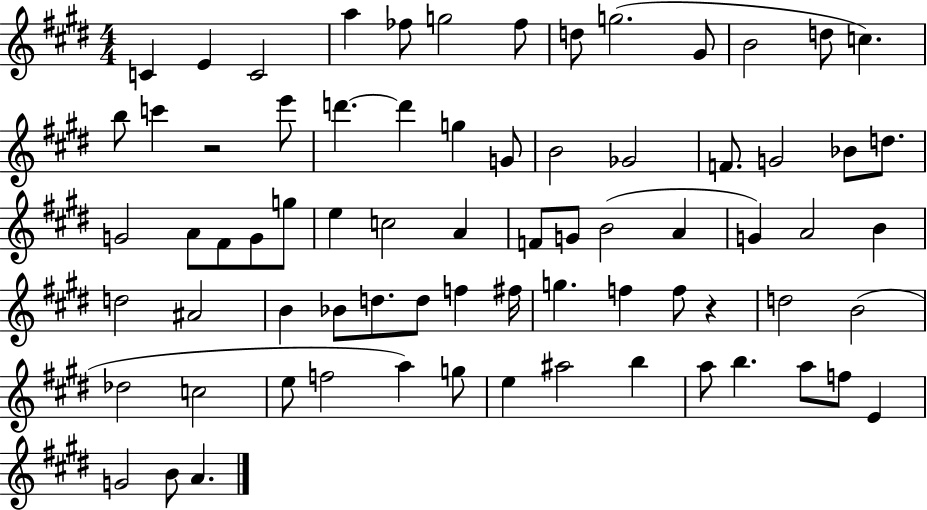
C4/q E4/q C4/h A5/q Fb5/e G5/h Fb5/e D5/e G5/h. G#4/e B4/h D5/e C5/q. B5/e C6/q R/h E6/e D6/q. D6/q G5/q G4/e B4/h Gb4/h F4/e. G4/h Bb4/e D5/e. G4/h A4/e F#4/e G4/e G5/e E5/q C5/h A4/q F4/e G4/e B4/h A4/q G4/q A4/h B4/q D5/h A#4/h B4/q Bb4/e D5/e. D5/e F5/q F#5/s G5/q. F5/q F5/e R/q D5/h B4/h Db5/h C5/h E5/e F5/h A5/q G5/e E5/q A#5/h B5/q A5/e B5/q. A5/e F5/e E4/q G4/h B4/e A4/q.